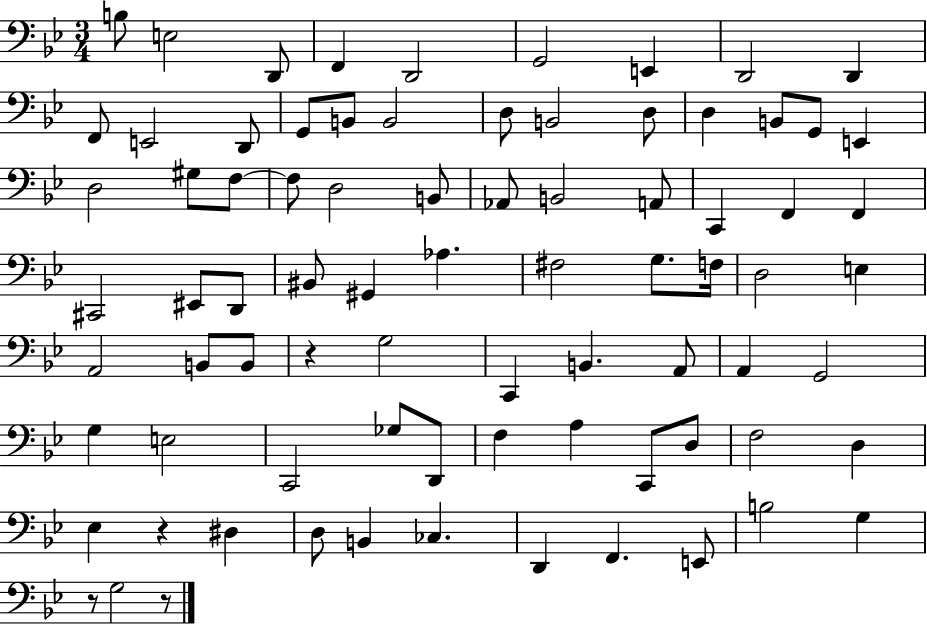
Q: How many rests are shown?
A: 4